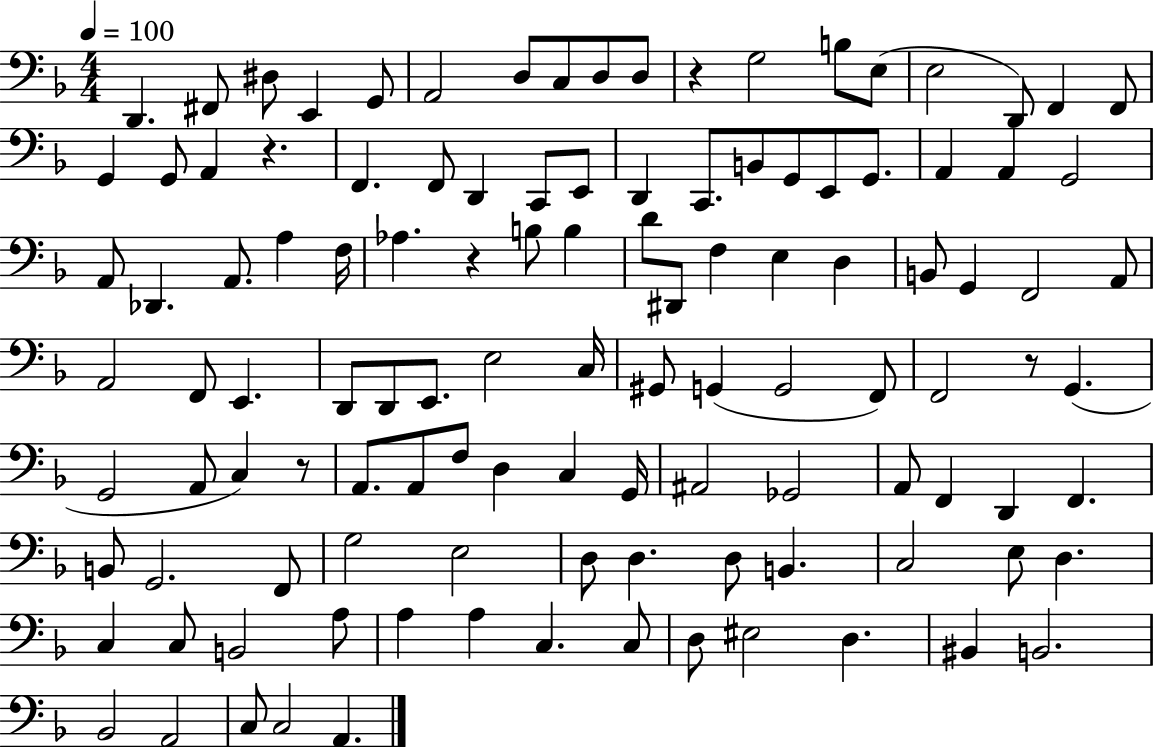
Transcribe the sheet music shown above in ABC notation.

X:1
T:
M:4/4
L:1/8
Q:1/4=100
K:F clef=bass
D,,3 ^F,, ^D, E,,2 G,, | A,,4 D, C, D, D, | z2 G,4 =B, (E, | E,4 D,,) F,,2 F,, |
G,,2 G,, A,,2 z3 | F,,3 F,, D,,2 C,, E,, | D,,2 C,,3/2 =B,, G,, E,, G,,3/2 | A,,2 A,,2 G,,4 |
A,, _D,,3 A,,3/2 A,2 F,/2 | _A,3 z2 =B, =B,2 | D ^D,, F,2 E,2 =D,2 | =B,, G,,2 F,,4 A,, |
A,,4 F,, E,,3 | D,, D,, E,,3/2 E,4 C,/2 | ^G,, (=G,,2 =G,,4 F,,) | F,,4 z (G,,3 |
G,,4 A,, C,2) z | A,,3/2 A,, F, D,2 C,2 G,,/2 | ^A,,4 _G,,4 | A,, F,,2 D,,2 F,,3 |
=B,, G,,6 F,, | G,4 E,4 | D, D,3 D, =B,,3 | C,4 E, D,3 |
C,2 C, =B,,4 A, | A,2 A,2 C,3 C, | D, ^E,4 D,3 | ^B,,2 =B,,6 |
B,,4 A,,4 | C, C,4 A,,3 |]